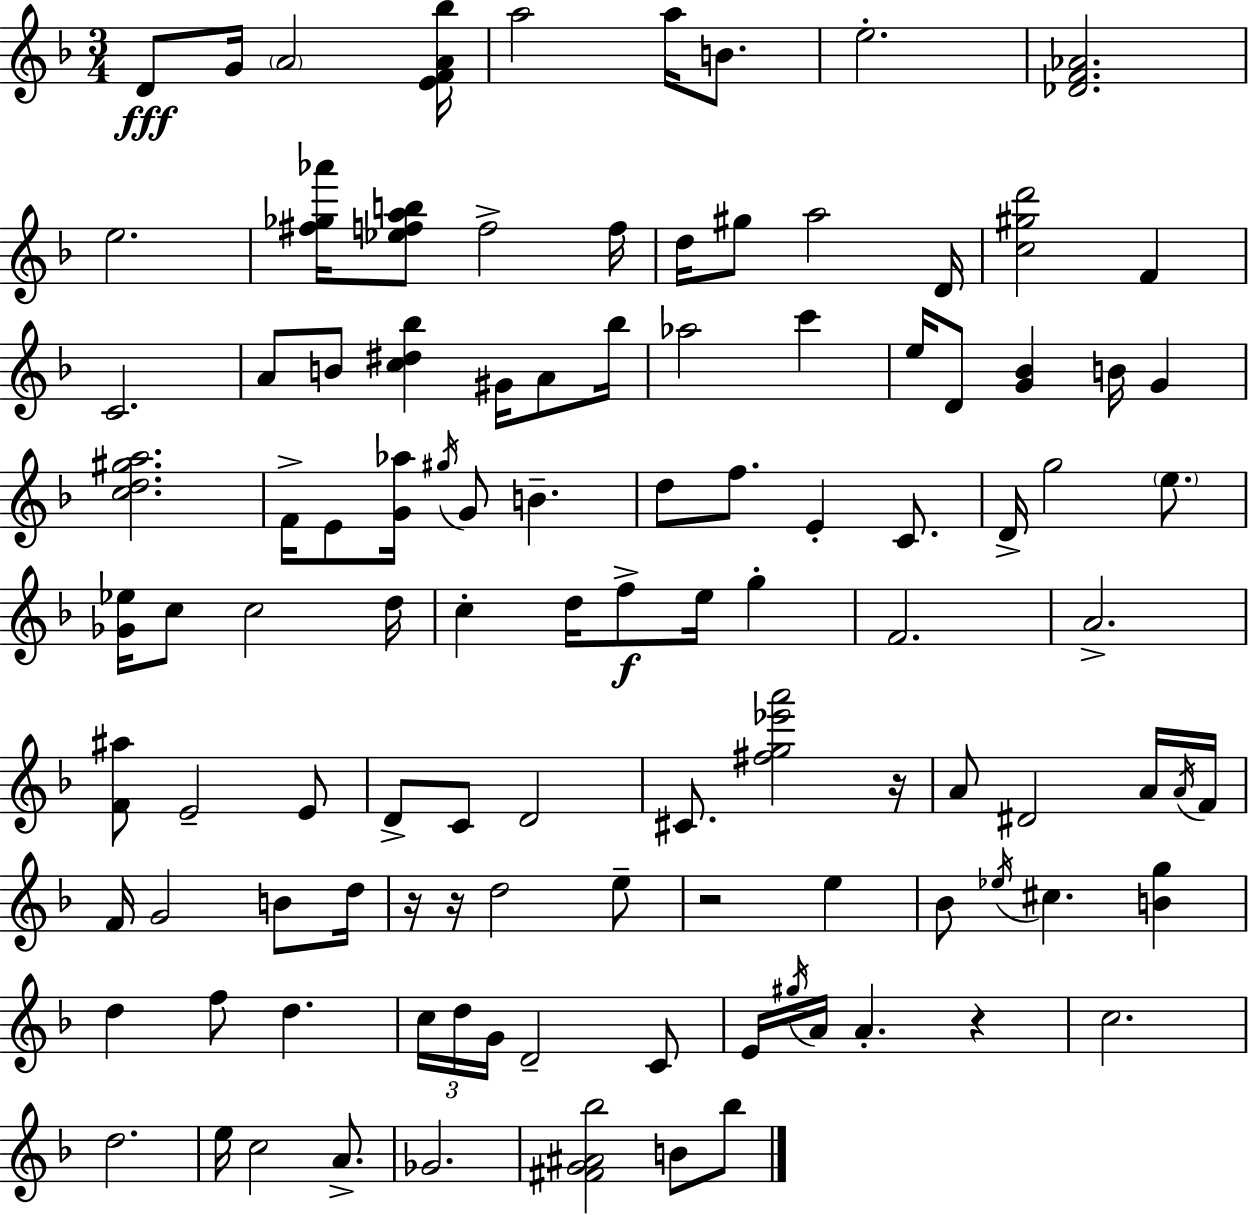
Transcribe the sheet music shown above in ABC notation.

X:1
T:
M:3/4
L:1/8
K:Dm
!fff!D G/2 A4 [EFAb]/2 | a4 a/2 =B3/2 | .e6 | [_DF_A]6 |
e6 | [^f_g_a']/2 [_e=f=a=b] !accent!=f4 =f/2 | d/2 ^g a4 D/2 | [c^gd']4 F2 |
C6 | A =B [c^d_b]2 ^G/2 A _b/2 | _a4 c'2 | e/2 D [GB]2 =B/2 G2 |
[cd^ga]6 | !accent!F/2 E [G_a]/2 {/^g/2} =G !tenuto!=B3 | d f3/2 .E2 C3/2 | !accent!D/2 g4 e3/2 |
[_G_e]/2 c c4 d/2 | .c2 d/2 !f!!accent!f e/2 .g2 | F6 | !accent!A6 |
[F^a] !tenuto!E4 E | !accent!D C D4 | ^C3/2 [^fg_e'a']4 z/2 | A ^D4 A/2 {/A/2} F/2 |
F/2 G4 =B d/2 | z/2 z/2 d4 !tenuto!e | z4 e2 | B {/_e/2} ^c3 [=Bg]2 |
d2 f d3 | (3c/2 d/2 G/2 !tenuto!D4 C | E/2 {/^g/2} A/2 .A3 z2 | c6 |
d6 | e/2 c4 !accent!A3/2 | _G6 | [^FG^Ab]4 =B _b |]